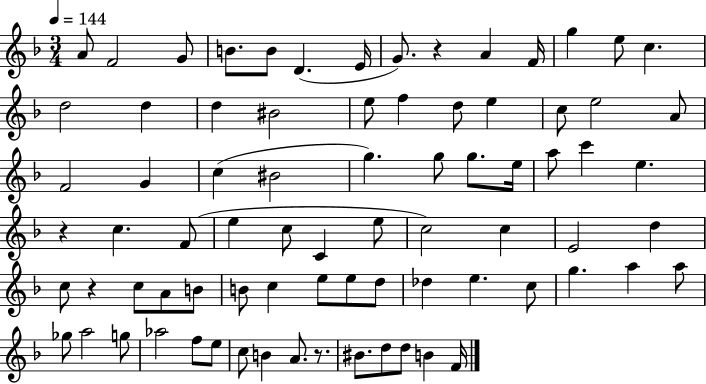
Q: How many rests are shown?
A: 4